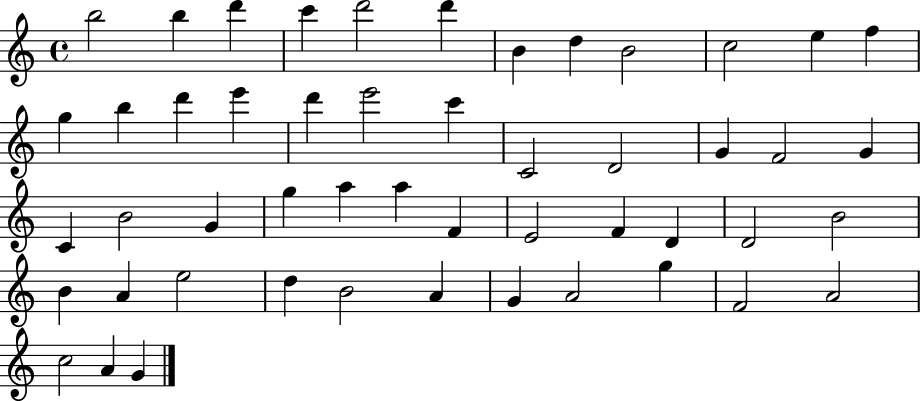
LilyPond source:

{
  \clef treble
  \time 4/4
  \defaultTimeSignature
  \key c \major
  b''2 b''4 d'''4 | c'''4 d'''2 d'''4 | b'4 d''4 b'2 | c''2 e''4 f''4 | \break g''4 b''4 d'''4 e'''4 | d'''4 e'''2 c'''4 | c'2 d'2 | g'4 f'2 g'4 | \break c'4 b'2 g'4 | g''4 a''4 a''4 f'4 | e'2 f'4 d'4 | d'2 b'2 | \break b'4 a'4 e''2 | d''4 b'2 a'4 | g'4 a'2 g''4 | f'2 a'2 | \break c''2 a'4 g'4 | \bar "|."
}